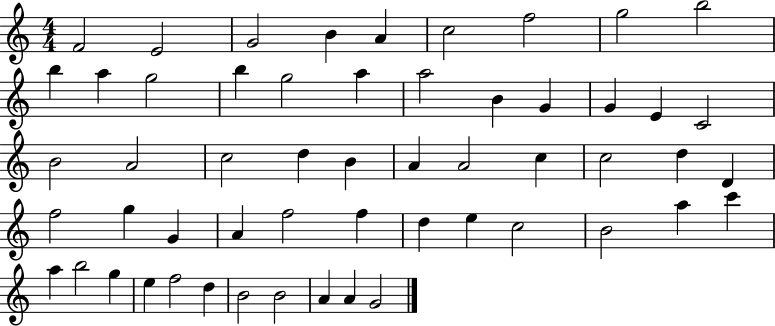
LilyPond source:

{
  \clef treble
  \numericTimeSignature
  \time 4/4
  \key c \major
  f'2 e'2 | g'2 b'4 a'4 | c''2 f''2 | g''2 b''2 | \break b''4 a''4 g''2 | b''4 g''2 a''4 | a''2 b'4 g'4 | g'4 e'4 c'2 | \break b'2 a'2 | c''2 d''4 b'4 | a'4 a'2 c''4 | c''2 d''4 d'4 | \break f''2 g''4 g'4 | a'4 f''2 f''4 | d''4 e''4 c''2 | b'2 a''4 c'''4 | \break a''4 b''2 g''4 | e''4 f''2 d''4 | b'2 b'2 | a'4 a'4 g'2 | \break \bar "|."
}